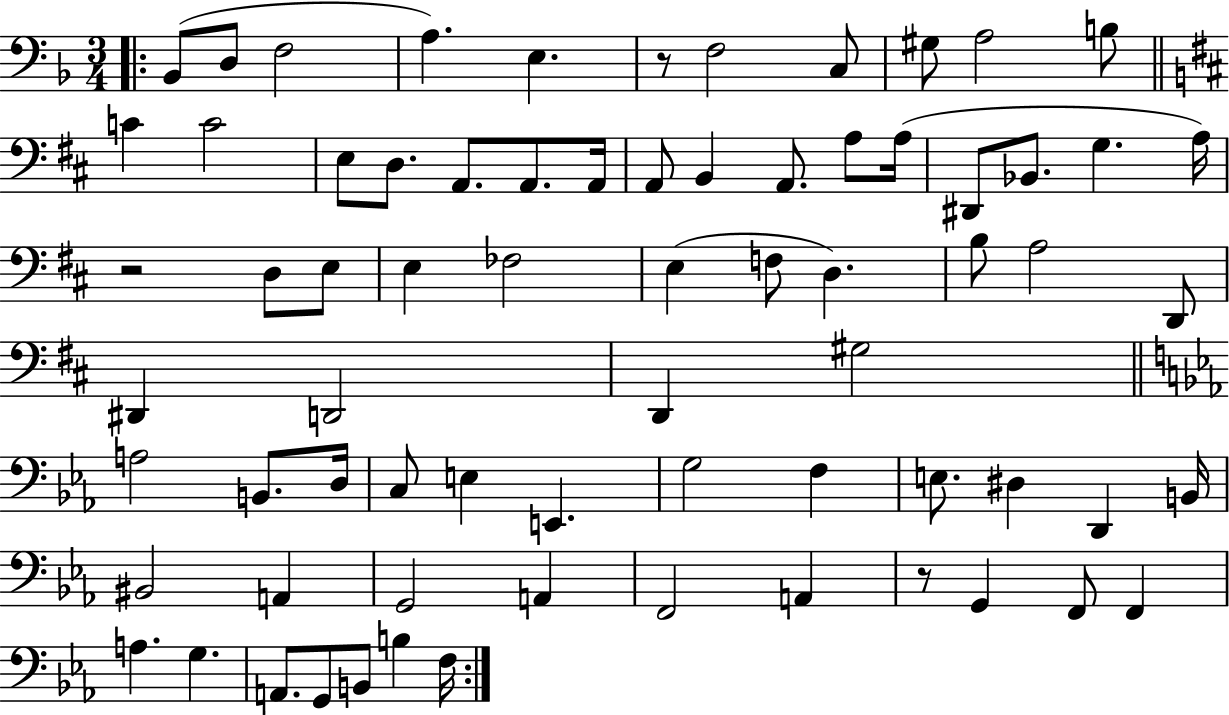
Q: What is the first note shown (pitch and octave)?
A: Bb2